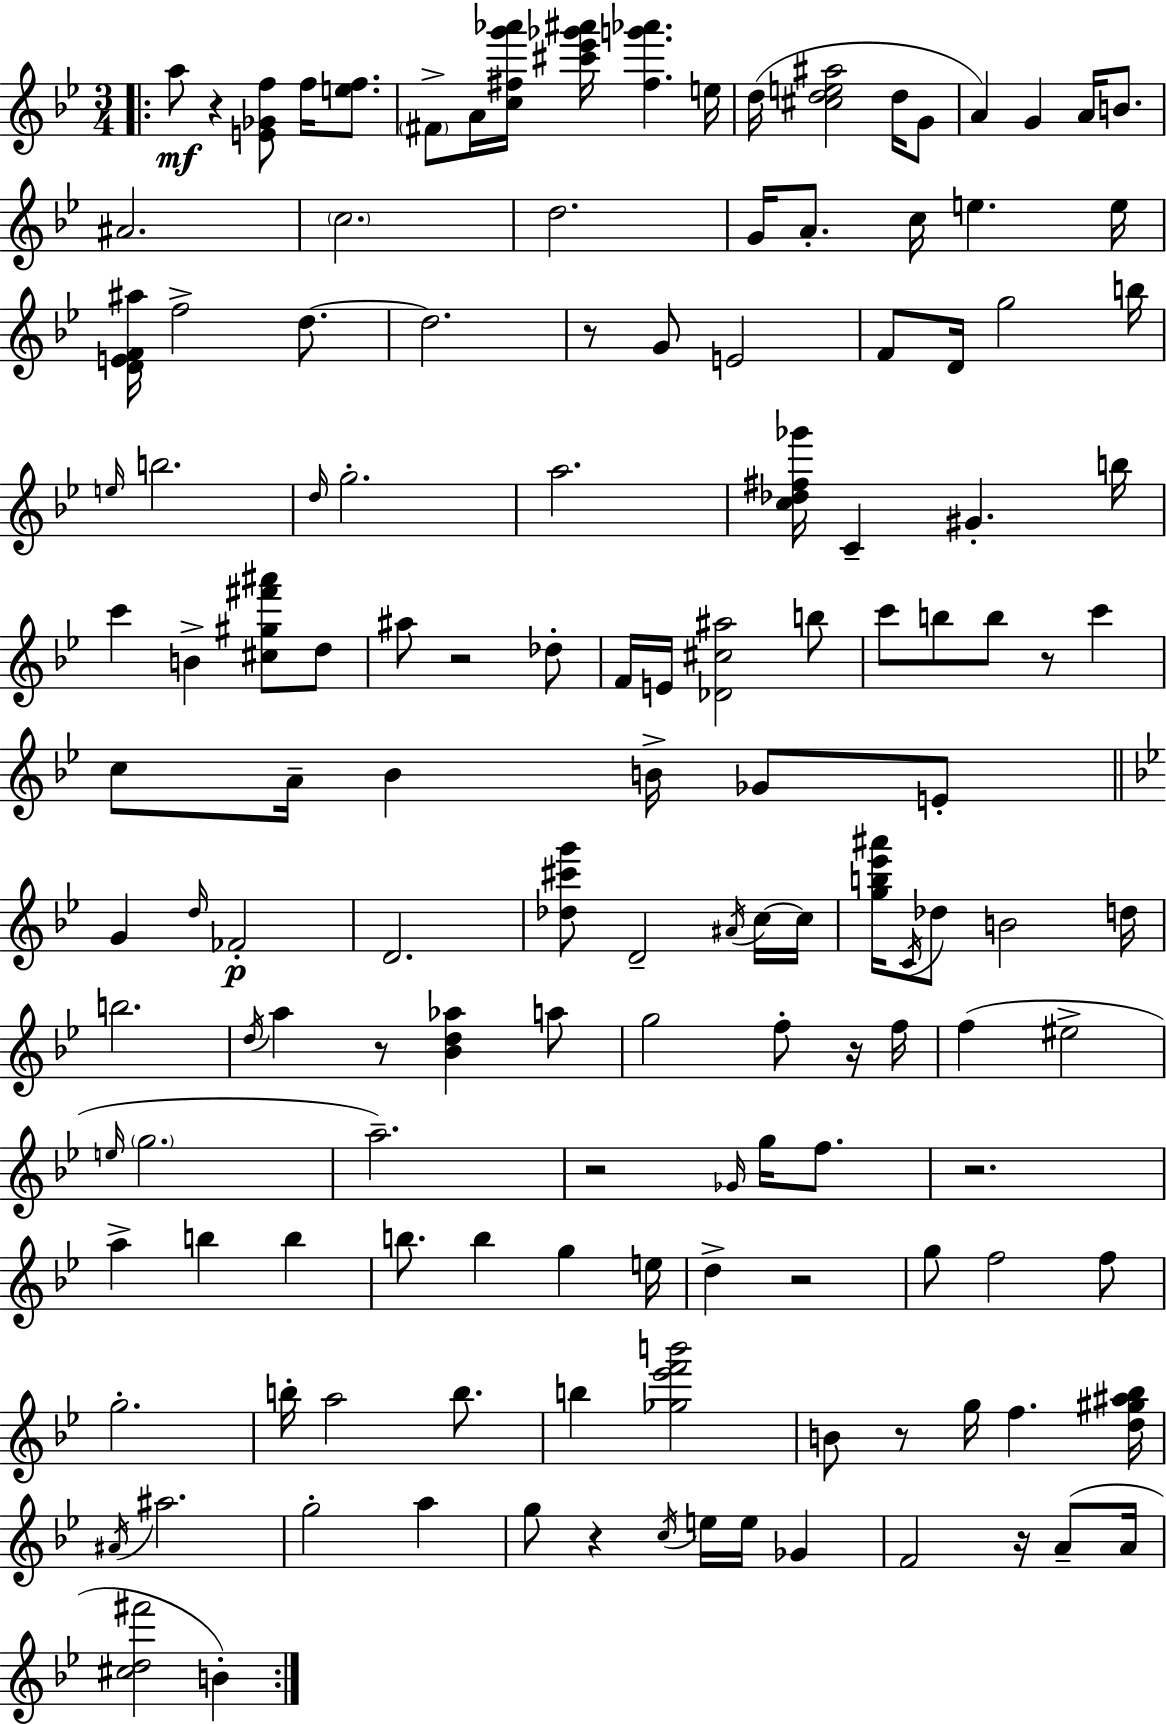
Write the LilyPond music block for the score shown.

{
  \clef treble
  \numericTimeSignature
  \time 3/4
  \key bes \major
  \repeat volta 2 { \bar ".|:" a''8\mf r4 <e' ges' f''>8 f''16 <e'' f''>8. | \parenthesize fis'8-> a'16 <c'' fis'' g''' aes'''>16 <cis''' ees''' ges''' ais'''>16 <fis'' g''' aes'''>4. e''16 | d''16( <cis'' d'' e'' ais''>2 d''16 g'8 | a'4) g'4 a'16 b'8. | \break ais'2. | \parenthesize c''2. | d''2. | g'16 a'8.-. c''16 e''4. e''16 | \break <d' e' f' ais''>16 f''2-> d''8.~ | d''2. | r8 g'8 e'2 | f'8 d'16 g''2 b''16 | \break \grace { e''16 } b''2. | \grace { d''16 } g''2.-. | a''2. | <c'' des'' fis'' ges'''>16 c'4-- gis'4.-. b''16 | \break c'''4 b'4-> <cis'' gis'' fis''' ais'''>8 d''8 | ais''8 r2 des''8-. | f'16 e'16 <des' cis'' ais''>2 b''8 | c'''8 b''8 b''8 r8 c'''4 | \break c''8 a'16-- bes'4 b'16-> ges'8 e'8-. | \bar "||" \break \key g \minor g'4 \grace { d''16 } fes'2-.\p | d'2. | <des'' cis''' g'''>8 d'2-- \acciaccatura { ais'16 } c''16~ c''16 | <g'' b'' ees''' ais'''>16 \acciaccatura { c'16 } des''8 b'2 d''16 | \break b''2. | \acciaccatura { d''16 } a''4 r8 <bes' d'' aes''>4 a''8 | g''2 f''8-. r16 f''16 | f''4( eis''2-> | \break \grace { e''16 } \parenthesize g''2. | a''2.--) | r2 \grace { ges'16 } g''16 f''8. | r2. | \break a''4-> b''4 b''4 | b''8. b''4 g''4 e''16 | d''4-> r2 | g''8 f''2 f''8 | \break g''2.-. | b''16-. a''2 b''8. | b''4 <ges'' ees''' f''' b'''>2 | b'8 r8 g''16 f''4. <d'' gis'' ais'' bes''>16 | \break \acciaccatura { ais'16 } ais''2. | g''2-. a''4 | g''8 r4 \acciaccatura { c''16 } e''16 e''16 ges'4 | f'2 r16 a'8--( a'16 | \break <cis'' d'' fis'''>2 b'4-.) | }
}